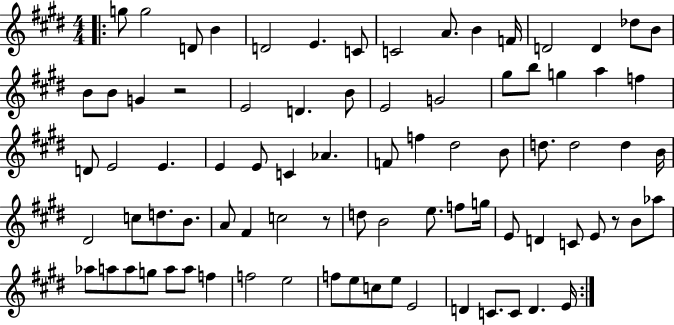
G5/e G5/h D4/e B4/q D4/h E4/q. C4/e C4/h A4/e. B4/q F4/s D4/h D4/q Db5/e B4/e B4/e B4/e G4/q R/h E4/h D4/q. B4/e E4/h G4/h G#5/e B5/e G5/q A5/q F5/q D4/e E4/h E4/q. E4/q E4/e C4/q Ab4/q. F4/e F5/q D#5/h B4/e D5/e. D5/h D5/q B4/s D#4/h C5/e D5/e. B4/e. A4/e F#4/q C5/h R/e D5/e B4/h E5/e. F5/e G5/s E4/e D4/q C4/e E4/e R/e B4/e Ab5/e Ab5/e A5/e A5/e G5/e A5/e A5/e F5/q F5/h E5/h F5/e E5/e C5/e E5/e E4/h D4/q C4/e. C4/e D4/q. E4/s